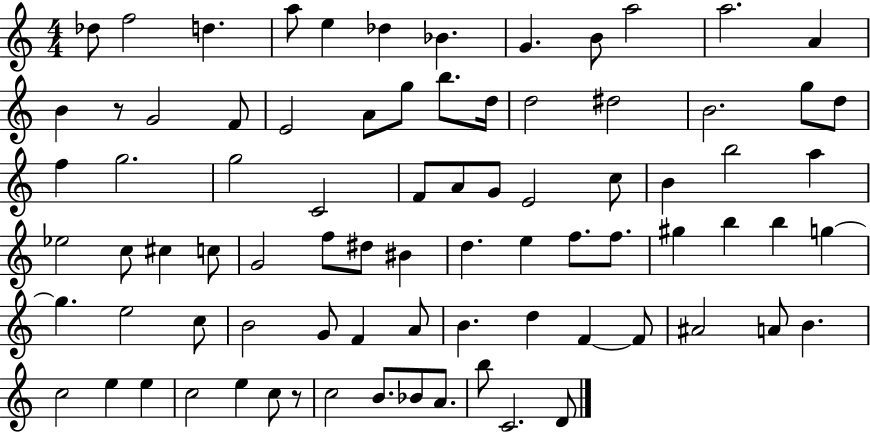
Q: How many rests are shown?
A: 2